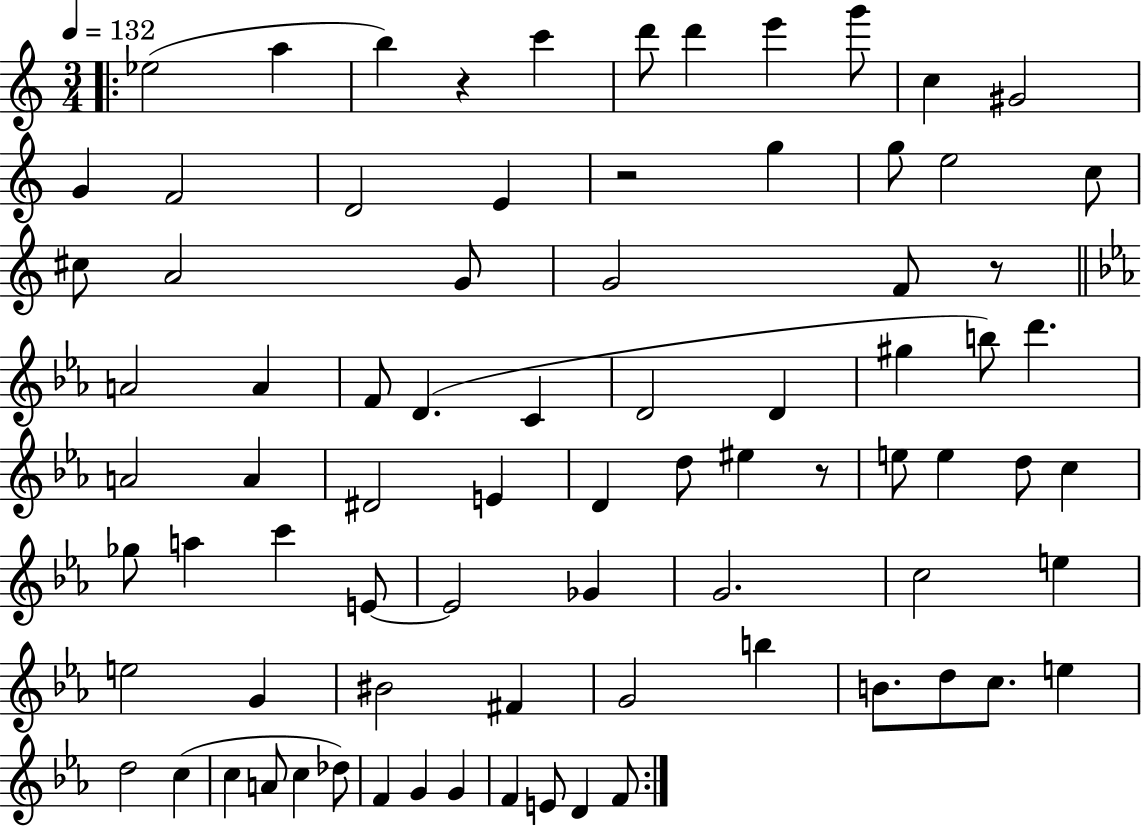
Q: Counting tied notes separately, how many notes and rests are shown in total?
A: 80